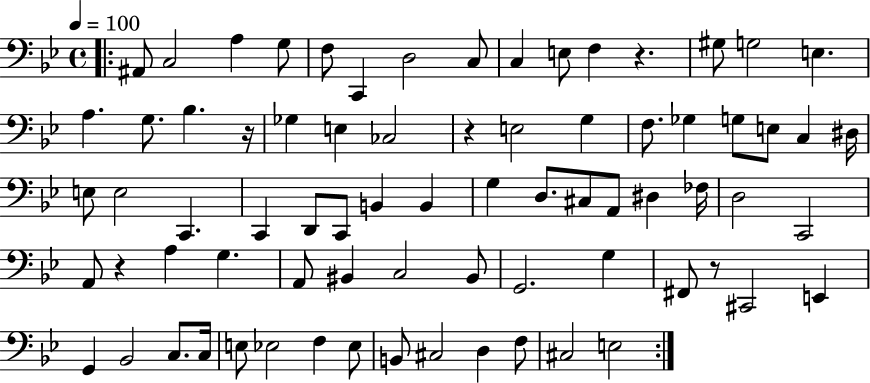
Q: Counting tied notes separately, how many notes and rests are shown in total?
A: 75